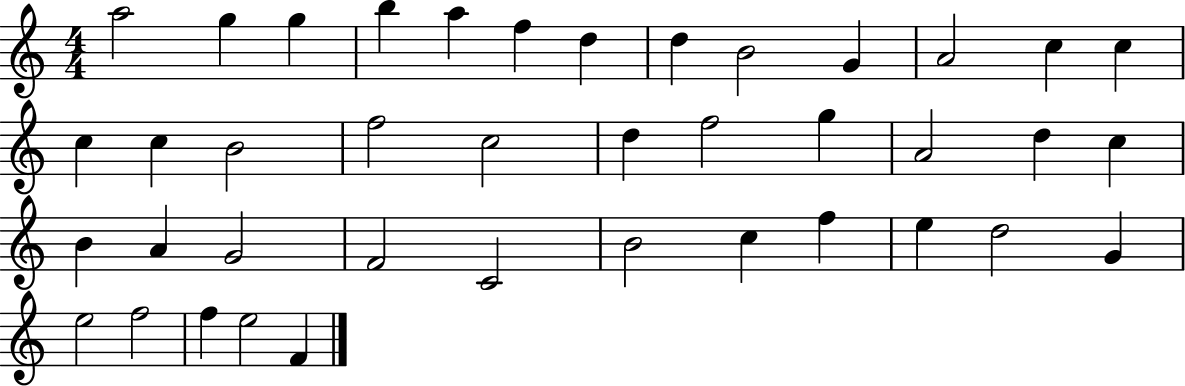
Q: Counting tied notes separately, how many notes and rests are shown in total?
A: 40